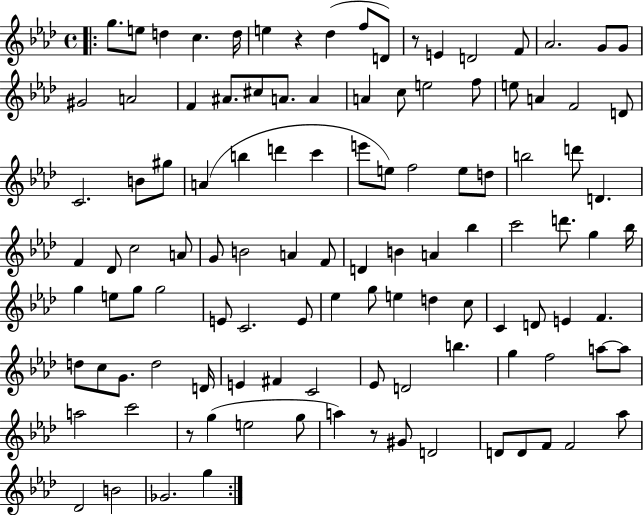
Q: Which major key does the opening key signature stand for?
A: Ab major